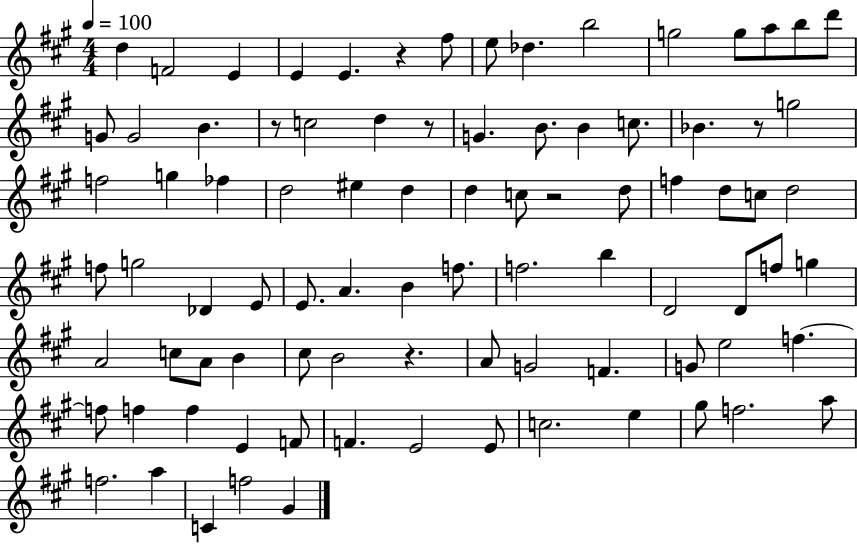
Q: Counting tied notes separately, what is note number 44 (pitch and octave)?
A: A4